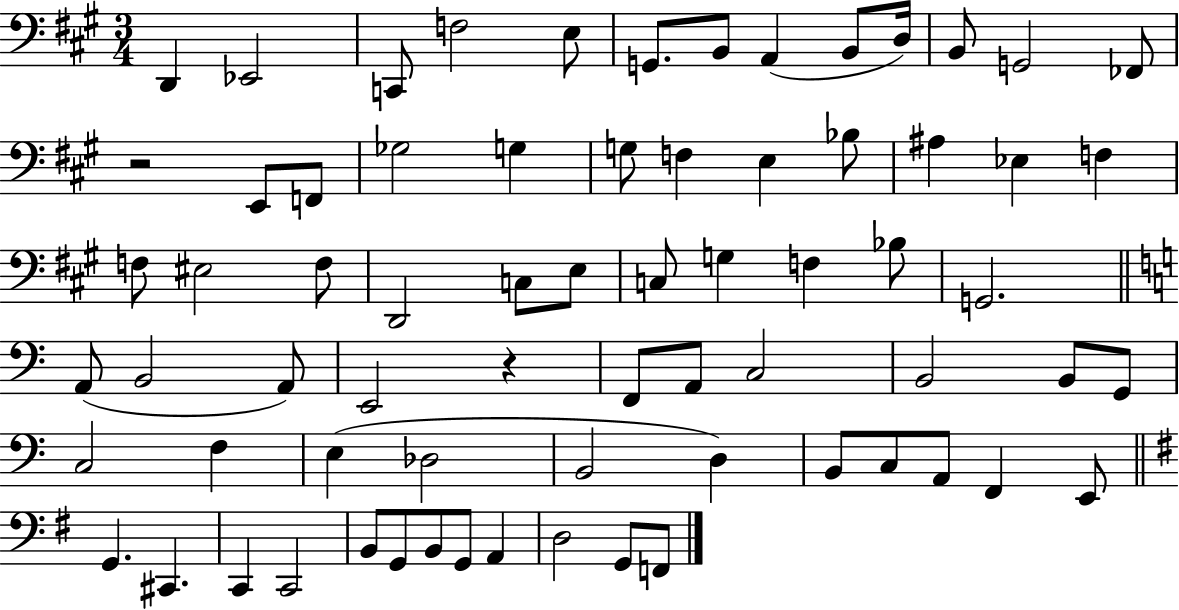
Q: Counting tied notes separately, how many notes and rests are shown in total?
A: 70